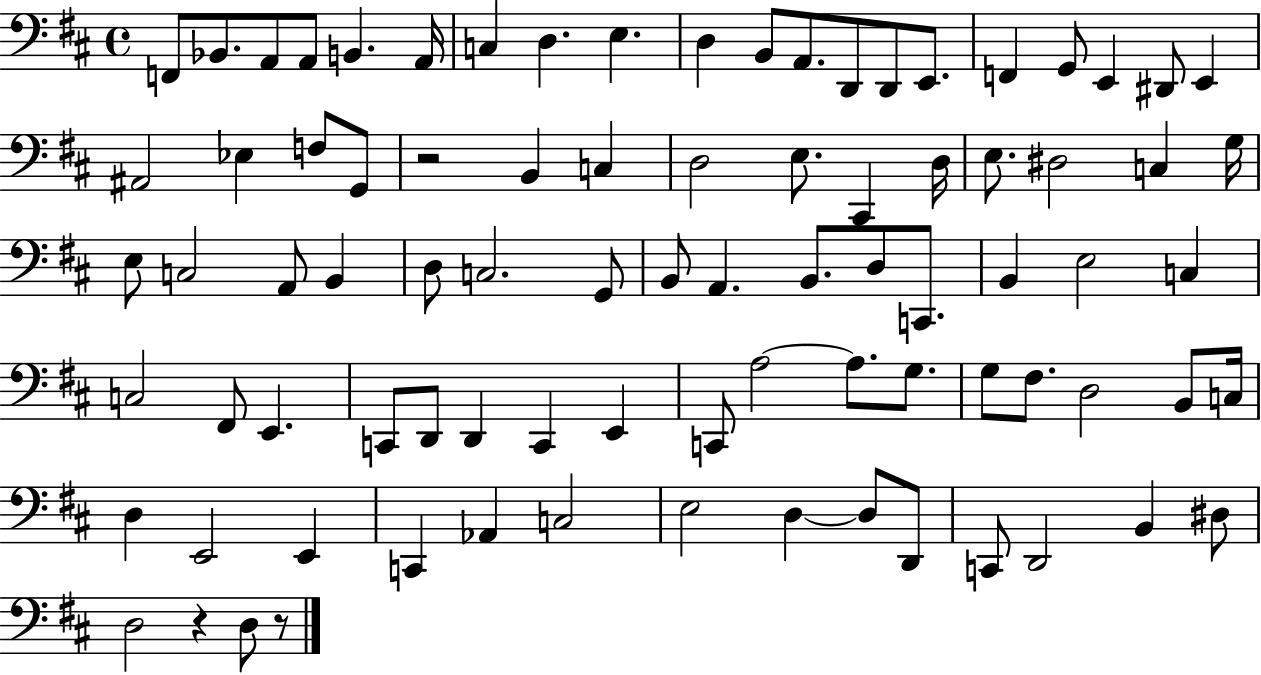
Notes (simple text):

F2/e Bb2/e. A2/e A2/e B2/q. A2/s C3/q D3/q. E3/q. D3/q B2/e A2/e. D2/e D2/e E2/e. F2/q G2/e E2/q D#2/e E2/q A#2/h Eb3/q F3/e G2/e R/h B2/q C3/q D3/h E3/e. C#2/q D3/s E3/e. D#3/h C3/q G3/s E3/e C3/h A2/e B2/q D3/e C3/h. G2/e B2/e A2/q. B2/e. D3/e C2/e. B2/q E3/h C3/q C3/h F#2/e E2/q. C2/e D2/e D2/q C2/q E2/q C2/e A3/h A3/e. G3/e. G3/e F#3/e. D3/h B2/e C3/s D3/q E2/h E2/q C2/q Ab2/q C3/h E3/h D3/q D3/e D2/e C2/e D2/h B2/q D#3/e D3/h R/q D3/e R/e